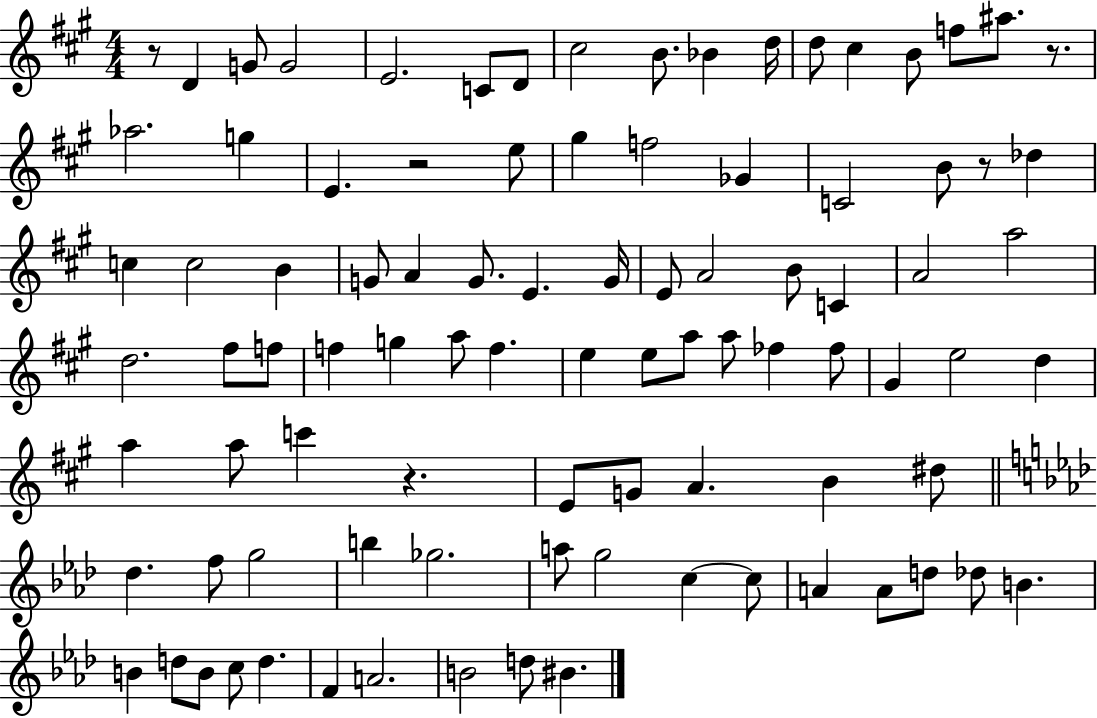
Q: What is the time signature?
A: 4/4